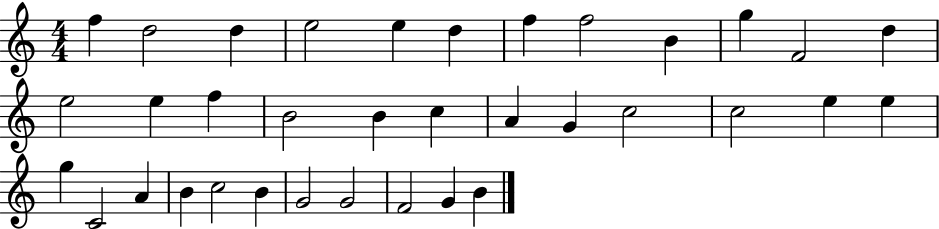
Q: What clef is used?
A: treble